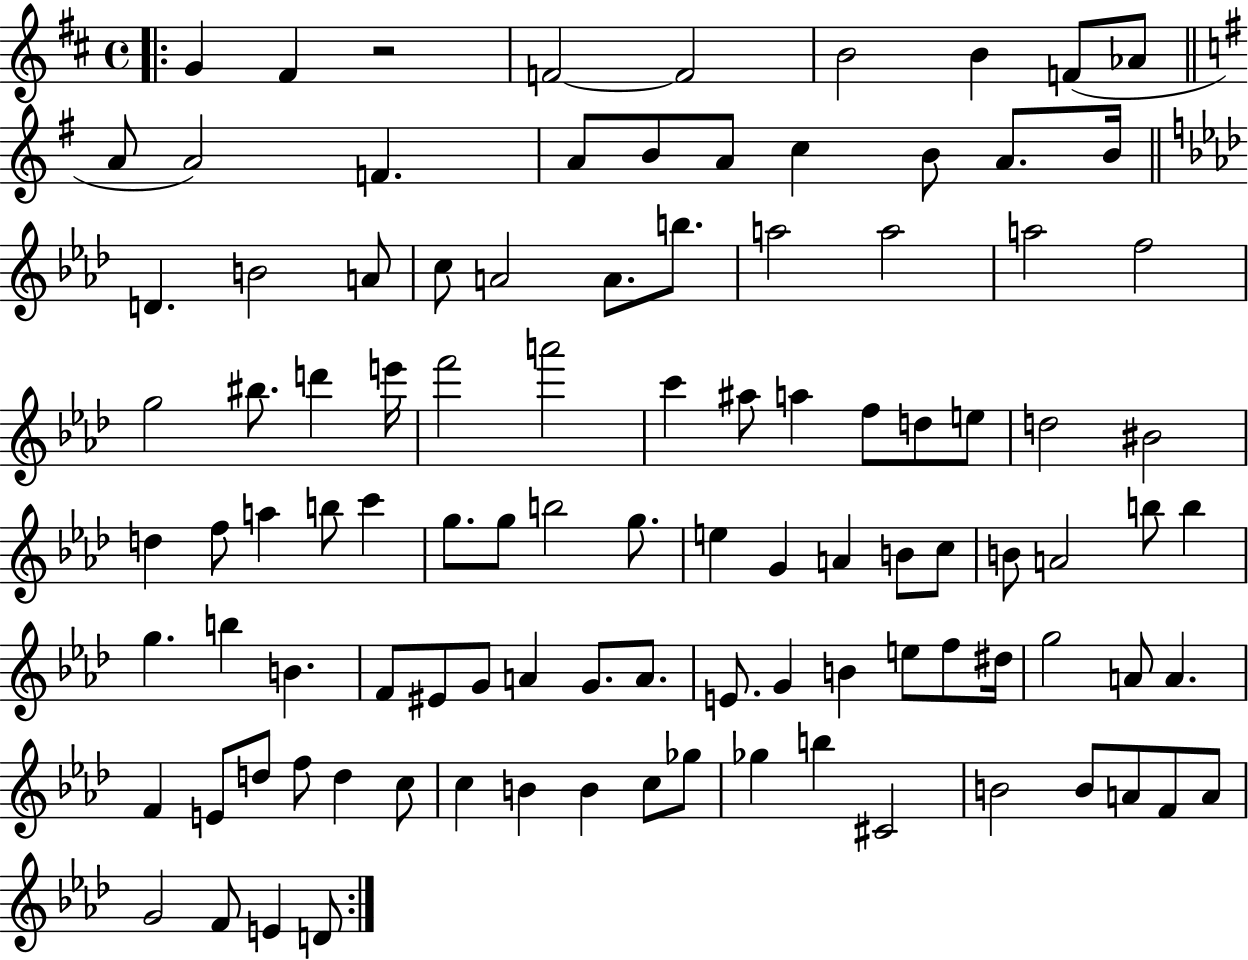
X:1
T:
M:C
L:1/8
K:D
|: G2 F2 z4 | =F4- =F4 | B4 B2 (=F _A ||
K:G
A A4) =F3 | A B A c2 B A3/2 B/2 ||
K:Ab
=D3 =B4 =A | c =A4 =A3/2 =b3/2 | =a4 =a4 | =a4 f4 |
g4 ^b3/2 =d'2 =e'/2 | f'4 =a'4 | c'2 ^a =a2 f =d =e | =d4 ^B4 |
=d2 f =a2 =b c'2 | g3/2 g =b4 g3/2 | =e2 G2 =A2 =B c | =B =A4 =b =b2 |
g3 =b2 =B3 | F ^E G =A2 G3/2 =A3/2 | =E3/2 G2 =B2 =e f ^d/2 | g4 =A =A3 |
F2 =E =d f =d2 c | c2 =B2 =B2 c _g | _g2 =b2 ^C4 | =B4 =B =A F =A |
G4 F =E2 =D :|